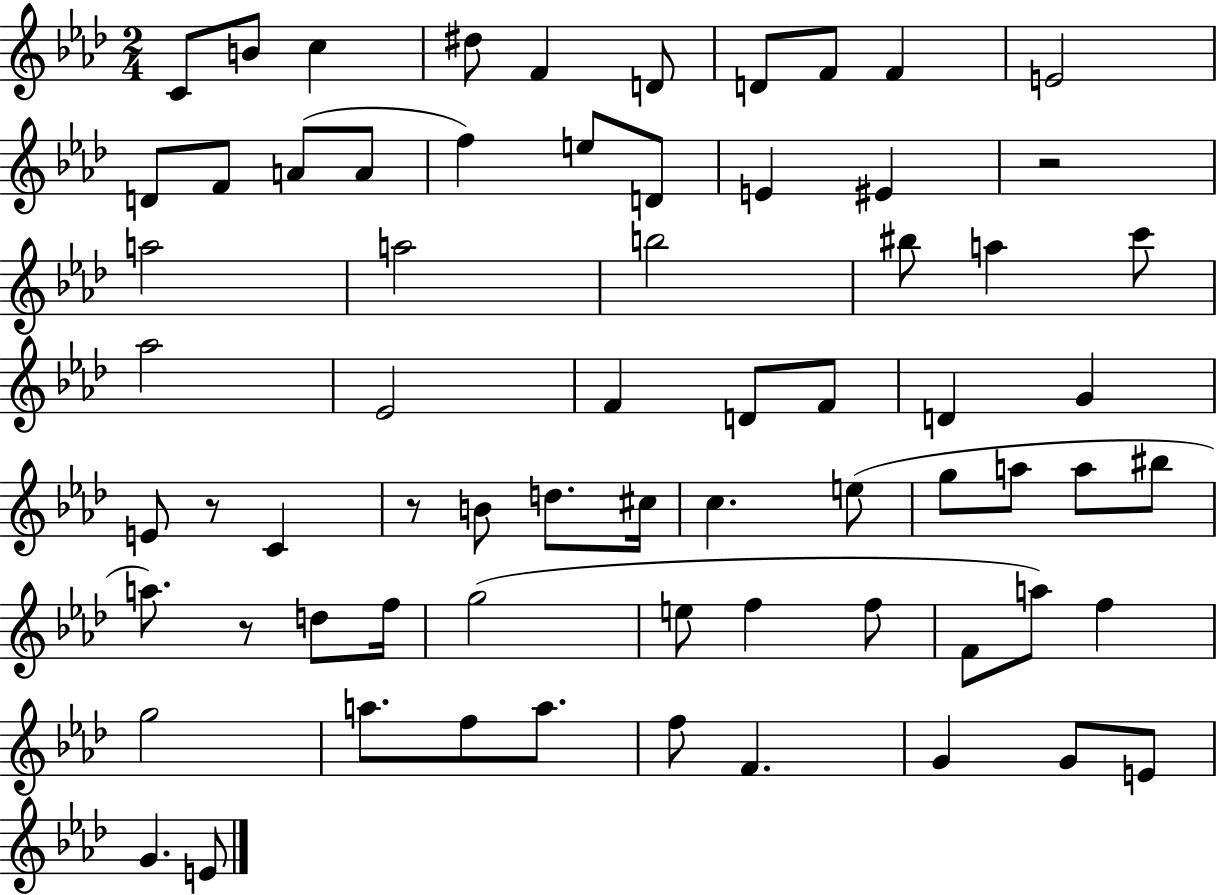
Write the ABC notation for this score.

X:1
T:
M:2/4
L:1/8
K:Ab
C =B c2 | ^d F2 =D | =D F F2 | =E4 |
=D F (=A =A | f2) =e =D | =E2 ^E2 | z4 |
=a4 | =a4 | =b4 | ^b =a2 c' |
a4 | E4 | F2 =D F | =D2 G2 |
=E z C2 | z =B =d3/2 ^c/2 | c3 (=e | g =a =a ^b |
=a3/2) z =d f/2 | (g4 | =e f2 f | F =a) f2 |
g4 | =a3/2 f =a3/2 | f F3 | G2 G =E |
G3 =E |]